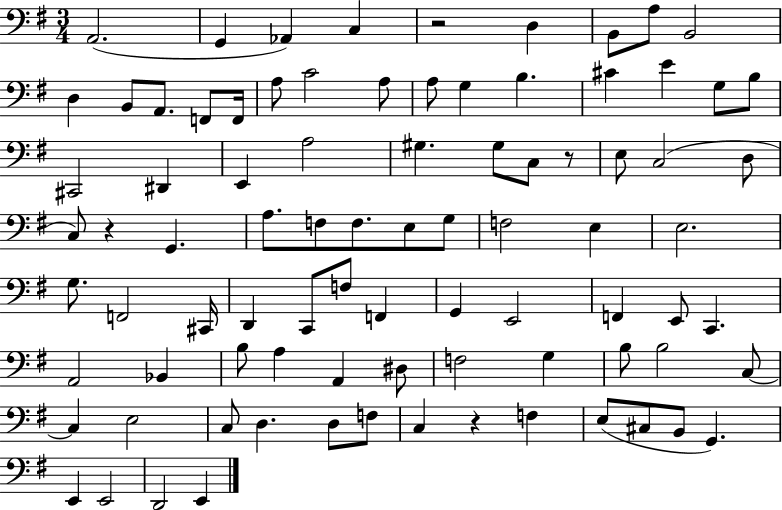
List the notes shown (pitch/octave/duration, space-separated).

A2/h. G2/q Ab2/q C3/q R/h D3/q B2/e A3/e B2/h D3/q B2/e A2/e. F2/e F2/s A3/e C4/h A3/e A3/e G3/q B3/q. C#4/q E4/q G3/e B3/e C#2/h D#2/q E2/q A3/h G#3/q. G#3/e C3/e R/e E3/e C3/h D3/e C3/e R/q G2/q. A3/e. F3/e F3/e. E3/e G3/e F3/h E3/q E3/h. G3/e. F2/h C#2/s D2/q C2/e F3/e F2/q G2/q E2/h F2/q E2/e C2/q. A2/h Bb2/q B3/e A3/q A2/q D#3/e F3/h G3/q B3/e B3/h C3/e C3/q E3/h C3/e D3/q. D3/e F3/e C3/q R/q F3/q E3/e C#3/e B2/e G2/q. E2/q E2/h D2/h E2/q